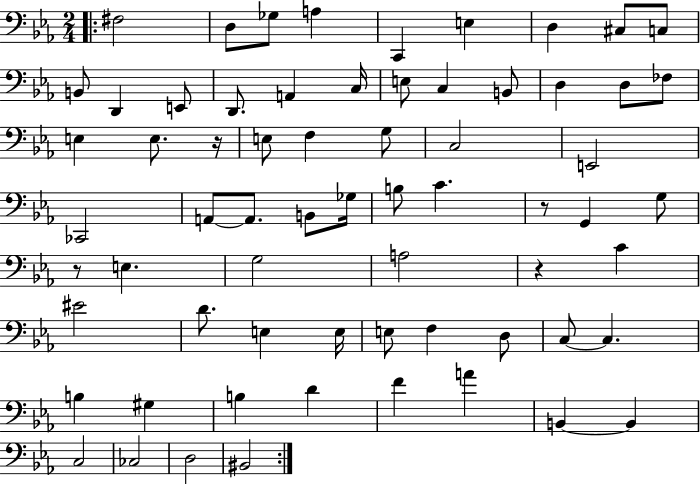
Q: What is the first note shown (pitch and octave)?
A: F#3